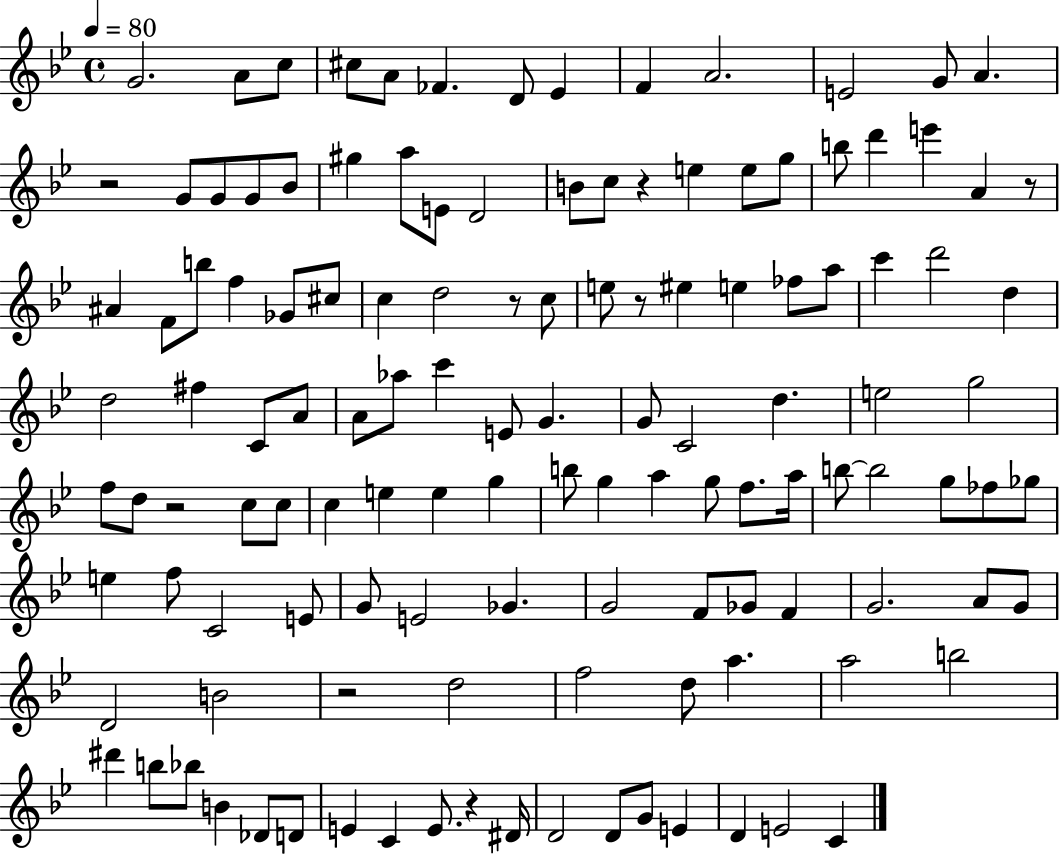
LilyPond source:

{
  \clef treble
  \time 4/4
  \defaultTimeSignature
  \key bes \major
  \tempo 4 = 80
  g'2. a'8 c''8 | cis''8 a'8 fes'4. d'8 ees'4 | f'4 a'2. | e'2 g'8 a'4. | \break r2 g'8 g'8 g'8 bes'8 | gis''4 a''8 e'8 d'2 | b'8 c''8 r4 e''4 e''8 g''8 | b''8 d'''4 e'''4 a'4 r8 | \break ais'4 f'8 b''8 f''4 ges'8 cis''8 | c''4 d''2 r8 c''8 | e''8 r8 eis''4 e''4 fes''8 a''8 | c'''4 d'''2 d''4 | \break d''2 fis''4 c'8 a'8 | a'8 aes''8 c'''4 e'8 g'4. | g'8 c'2 d''4. | e''2 g''2 | \break f''8 d''8 r2 c''8 c''8 | c''4 e''4 e''4 g''4 | b''8 g''4 a''4 g''8 f''8. a''16 | b''8~ b''2 g''8 fes''8 ges''8 | \break e''4 f''8 c'2 e'8 | g'8 e'2 ges'4. | g'2 f'8 ges'8 f'4 | g'2. a'8 g'8 | \break d'2 b'2 | r2 d''2 | f''2 d''8 a''4. | a''2 b''2 | \break dis'''4 b''8 bes''8 b'4 des'8 d'8 | e'4 c'4 e'8. r4 dis'16 | d'2 d'8 g'8 e'4 | d'4 e'2 c'4 | \break \bar "|."
}